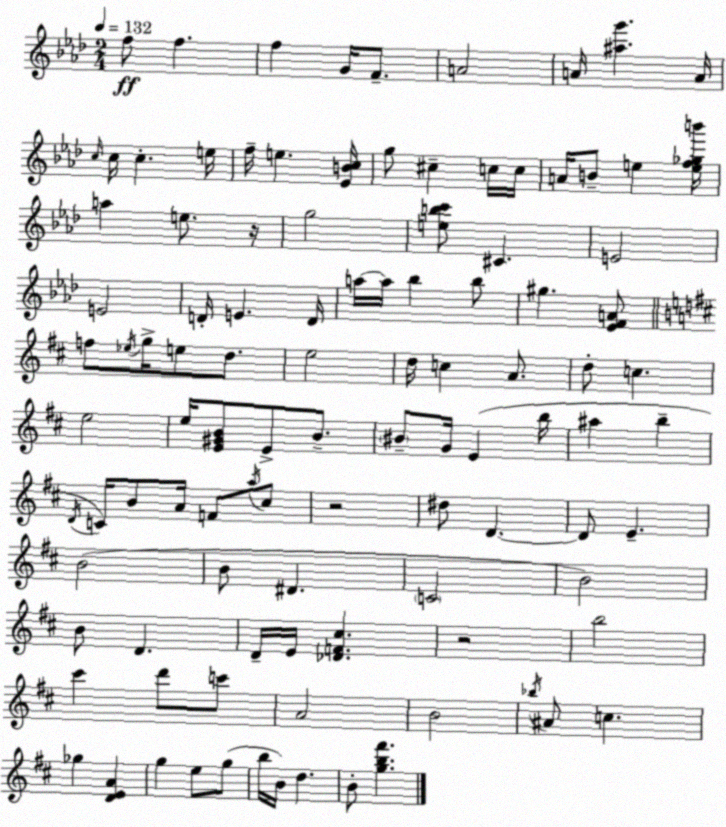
X:1
T:
M:2/4
L:1/8
Q:1/4=132
K:Ab
!ff!f f3 | f2 G/2 !tenuto!F3/2 | =A4 | =A/2 [^ag']3 =A/2 |
{c/2} c/2 .c3 =e/2 | !tenuto!f/2 =e3 [_E=Bc]/2 | g !tenuto!^c2 =c/2 =c/2 | =A/2 !tenuto!=B =e2 [=ef_g=b']/2 |
=a2 =e3/2 z/2 | g4 | [=e=bc'] ^C3 | =E4 |
=E4 | .=D/2 =E3 =D/2 | =a/2- =a/2 b2 b | ^g3 [EF=A] ||
K:D
=f {/_e/2} !accent!g/2 =e d3/2 | e4 | d/2 =c2 A3/2 | .d =c3 |
e4 | e/2 [E^GB] !accent!E !tenuto!B3/2 | !tenuto!^B G/2 (E2 =b/2 | ^a2 !tenuto!b2 |
{/D/2} =C/2) B A/2 =F {/a/2} ^c | z4 | ^d =D3- | D !tenuto!E3 |
(B4 | B ^D3 | =C4 | B4) |
B D3 | !tenuto!D/2 E/2 [_D=Fc]3 | z4 | b4 |
c'2 d' =c' | A4 | B4 | {/_b/2} ^A =c3 |
_g2 [DEA]2 | g2 e (g | b/2 B/2) d3 | .B [gbf']3 |]